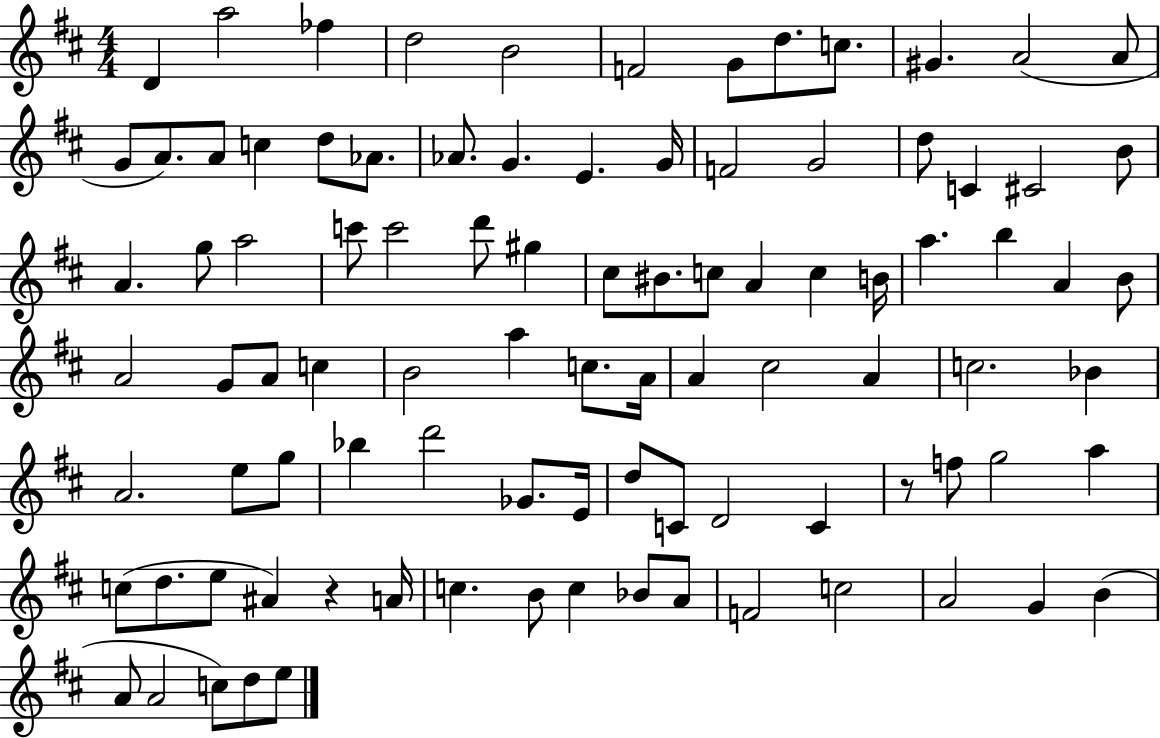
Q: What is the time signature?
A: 4/4